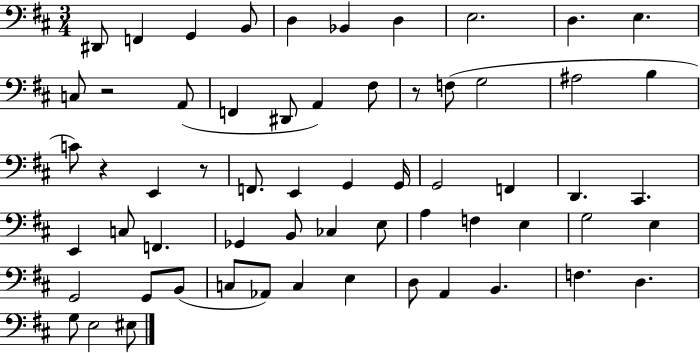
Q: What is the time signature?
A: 3/4